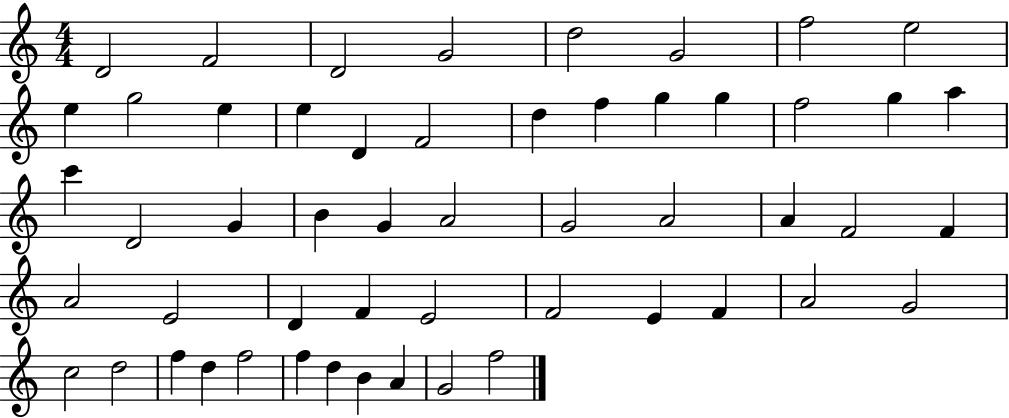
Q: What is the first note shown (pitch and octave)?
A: D4